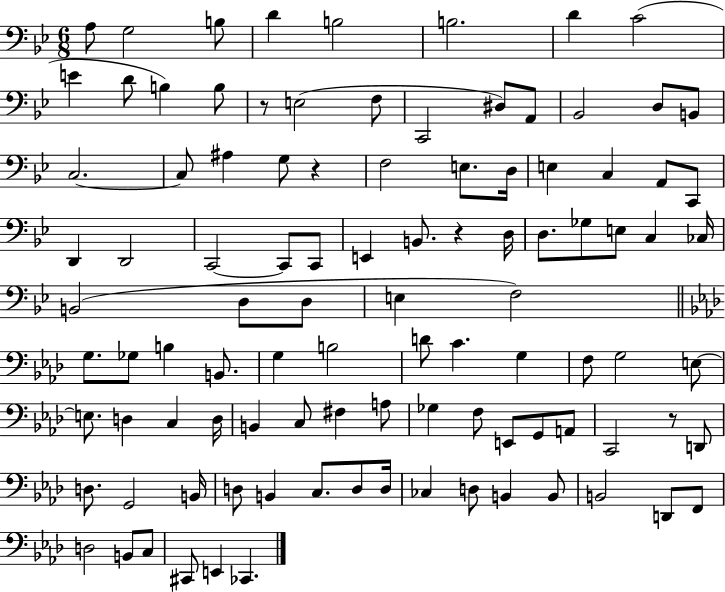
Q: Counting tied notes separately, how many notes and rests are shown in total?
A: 101